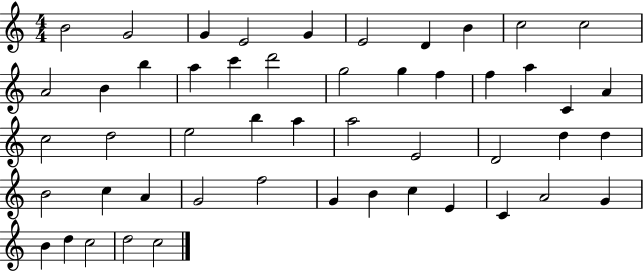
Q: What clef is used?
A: treble